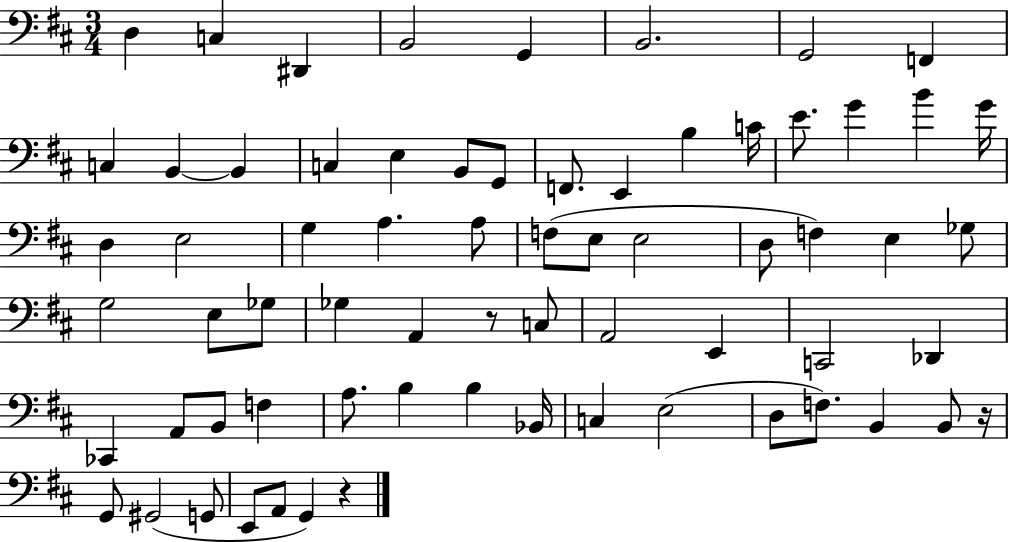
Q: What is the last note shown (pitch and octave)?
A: G2